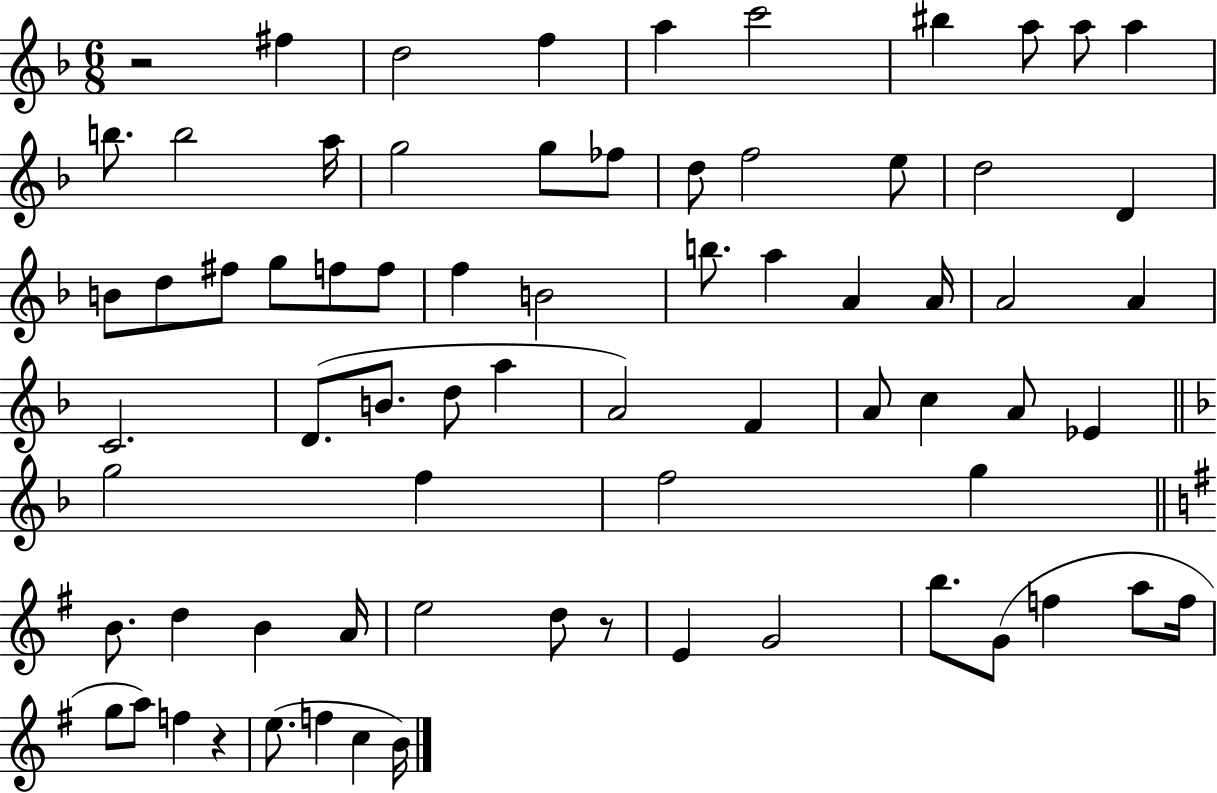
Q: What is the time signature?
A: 6/8